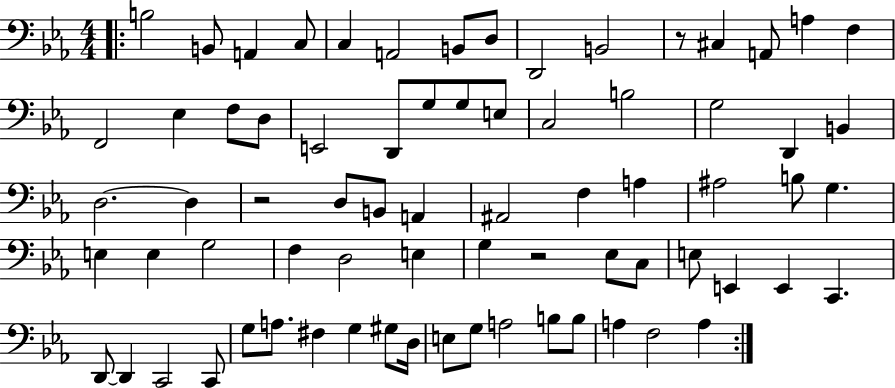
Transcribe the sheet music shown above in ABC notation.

X:1
T:
M:4/4
L:1/8
K:Eb clef=bass
|: =B,4 =B,, =A,,2 C, | C,2 =A,,4 =B,, D, | D,,4 =B,,4 | z ^C,2 =A,, =A,2 F,2 |
F,,4 E,2 F, D, | =E,,4 D,, G, G, =E, | C,4 =B,4 | G,4 D,,2 =B,,2 |
D,6- D,2 | z4 D, =B,, =A,,2 | ^A,,4 F,2 =A,2 | ^A,4 =B, G,3 |
=E,2 =E,2 G,4 | F,2 D,4 =E,2 | G,2 z4 E, C, | =E, =E,,2 =E,,2 C,,3 |
D,,- D,,2 C,,4 C,, | G, =A,3/2 ^F,2 G,2 ^G, D,/2 | =E, G, =A,4 =B, =B, | =A,2 F,4 =A,2 :|